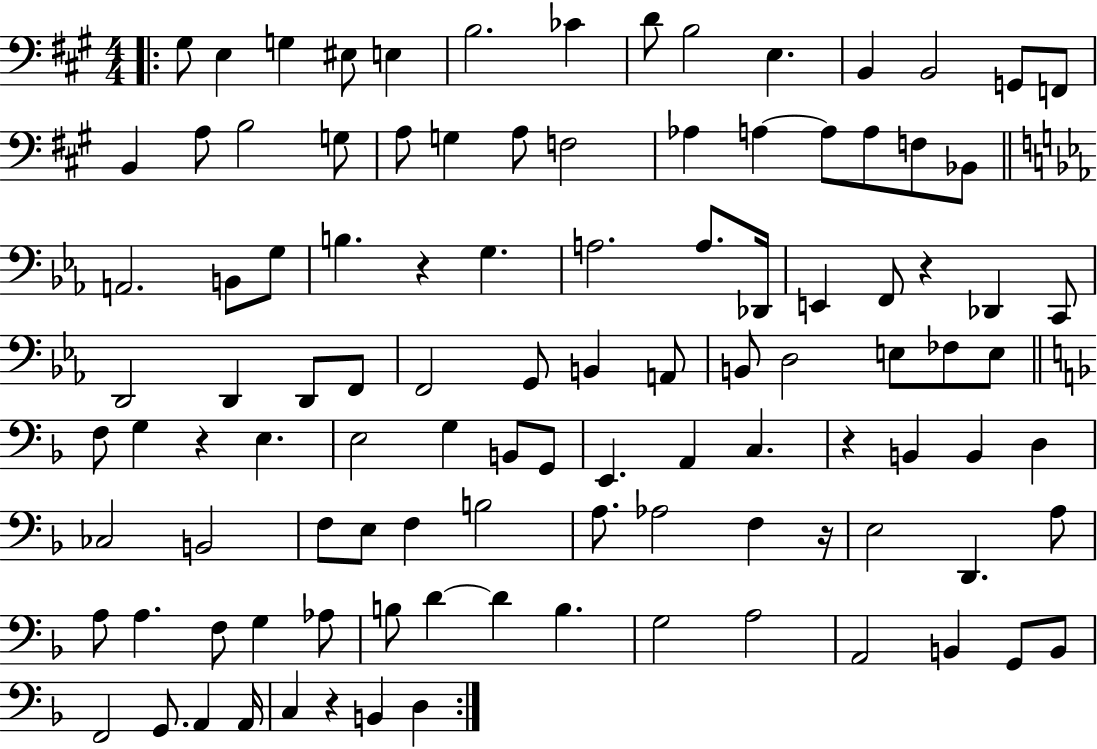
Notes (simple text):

G#3/e E3/q G3/q E#3/e E3/q B3/h. Cb4/q D4/e B3/h E3/q. B2/q B2/h G2/e F2/e B2/q A3/e B3/h G3/e A3/e G3/q A3/e F3/h Ab3/q A3/q A3/e A3/e F3/e Bb2/e A2/h. B2/e G3/e B3/q. R/q G3/q. A3/h. A3/e. Db2/s E2/q F2/e R/q Db2/q C2/e D2/h D2/q D2/e F2/e F2/h G2/e B2/q A2/e B2/e D3/h E3/e Fb3/e E3/e F3/e G3/q R/q E3/q. E3/h G3/q B2/e G2/e E2/q. A2/q C3/q. R/q B2/q B2/q D3/q Cb3/h B2/h F3/e E3/e F3/q B3/h A3/e. Ab3/h F3/q R/s E3/h D2/q. A3/e A3/e A3/q. F3/e G3/q Ab3/e B3/e D4/q D4/q B3/q. G3/h A3/h A2/h B2/q G2/e B2/e F2/h G2/e. A2/q A2/s C3/q R/q B2/q D3/q